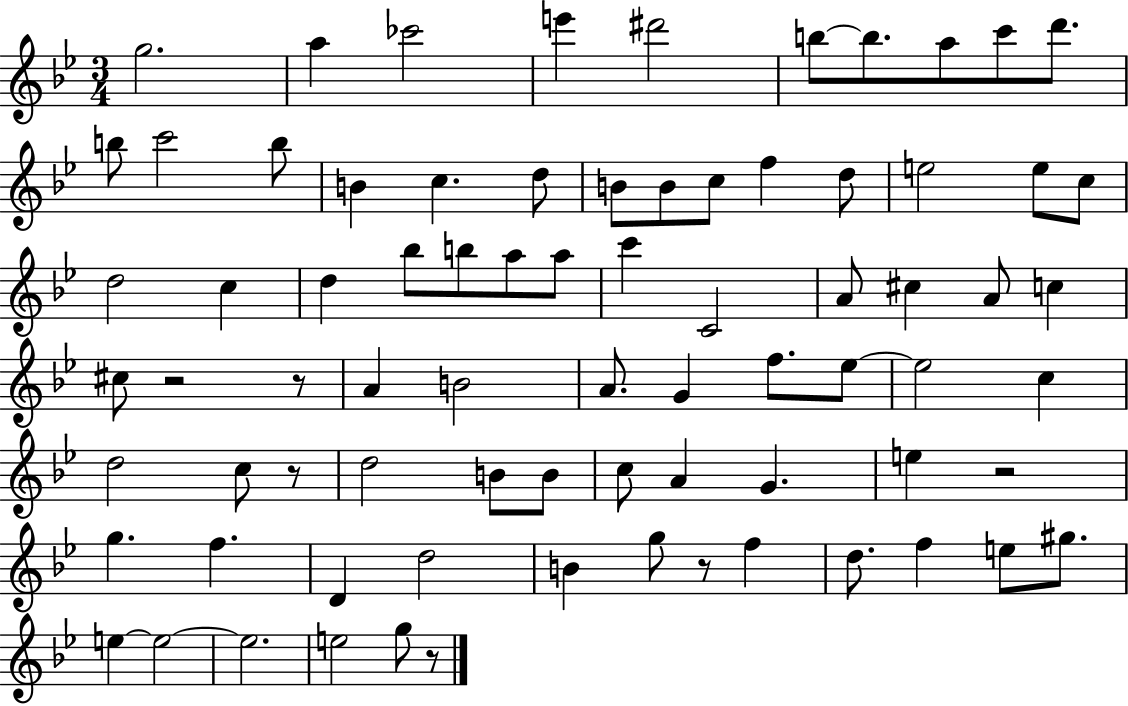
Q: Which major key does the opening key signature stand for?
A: Bb major